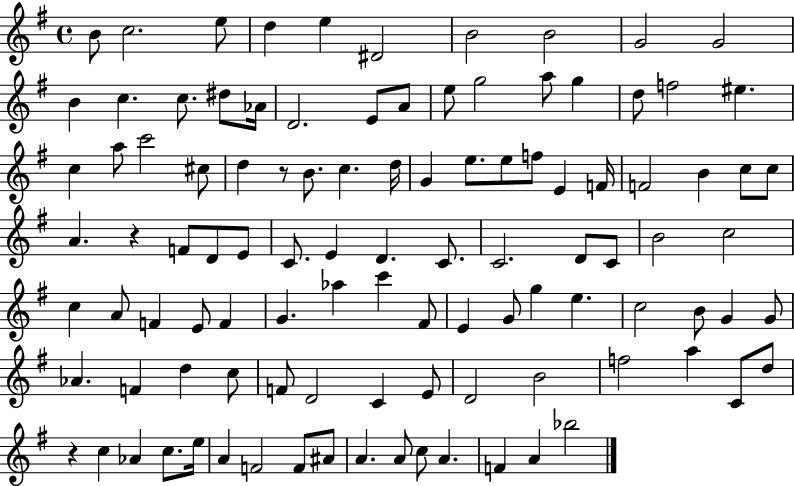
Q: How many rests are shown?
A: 3